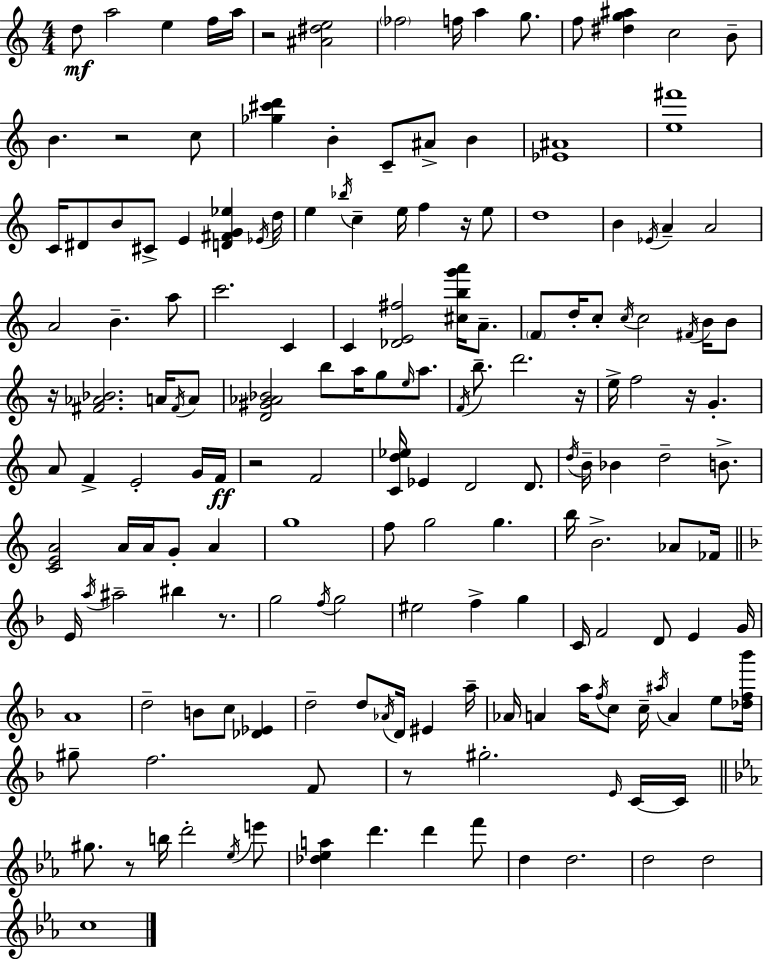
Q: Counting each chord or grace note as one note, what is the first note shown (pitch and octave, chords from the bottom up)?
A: D5